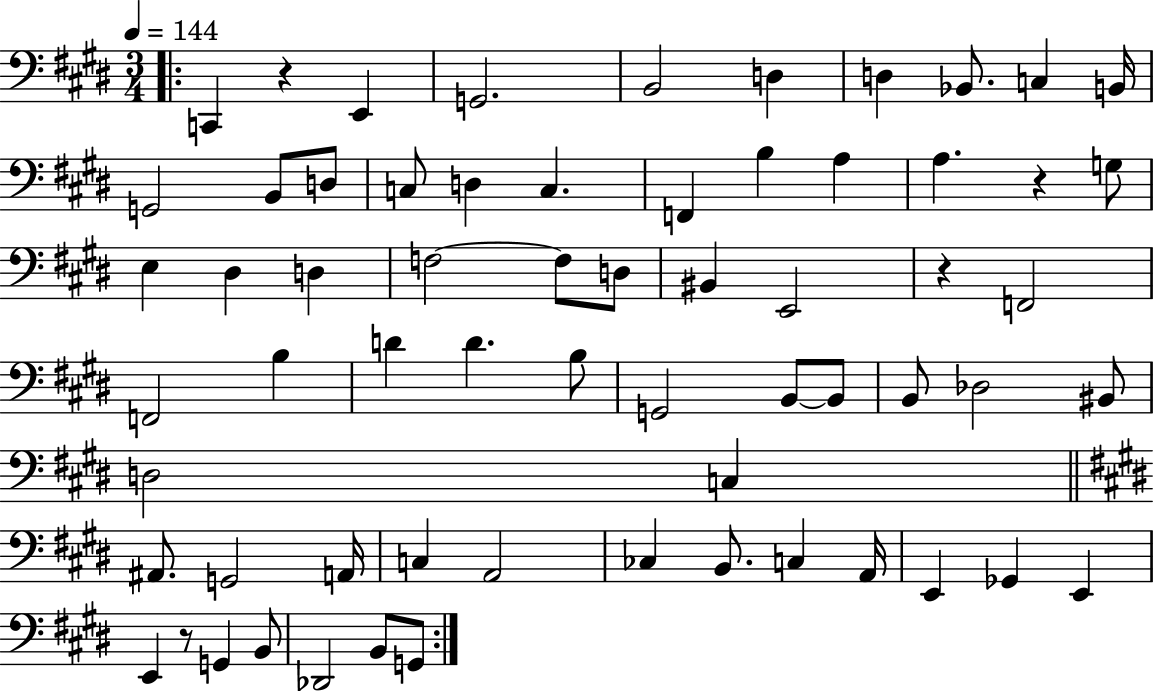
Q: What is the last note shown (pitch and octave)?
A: G2